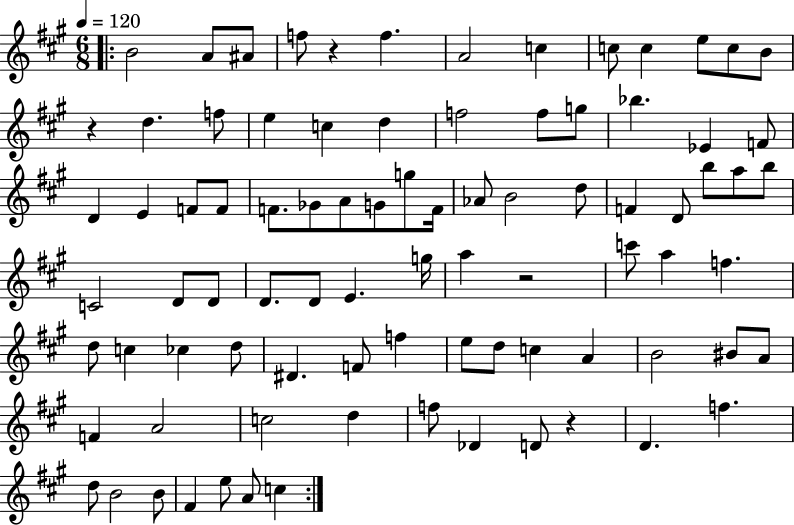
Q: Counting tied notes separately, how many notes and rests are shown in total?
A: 86